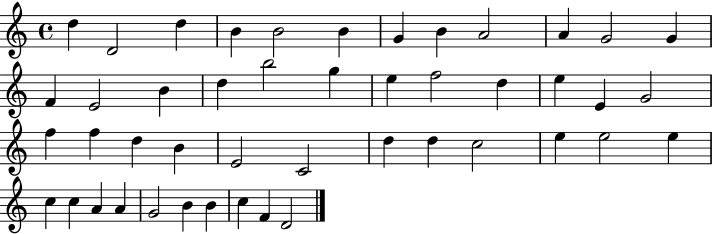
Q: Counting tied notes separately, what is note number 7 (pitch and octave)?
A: G4